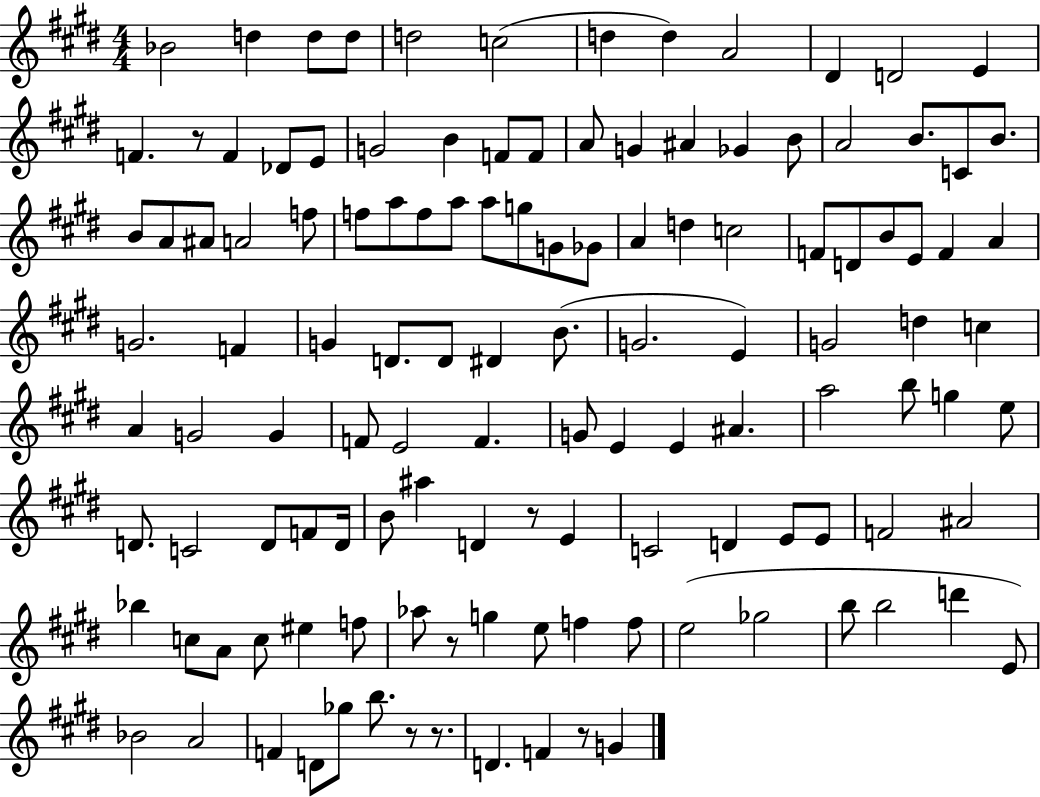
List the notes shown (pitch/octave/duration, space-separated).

Bb4/h D5/q D5/e D5/e D5/h C5/h D5/q D5/q A4/h D#4/q D4/h E4/q F4/q. R/e F4/q Db4/e E4/e G4/h B4/q F4/e F4/e A4/e G4/q A#4/q Gb4/q B4/e A4/h B4/e. C4/e B4/e. B4/e A4/e A#4/e A4/h F5/e F5/e A5/e F5/e A5/e A5/e G5/e G4/e Gb4/e A4/q D5/q C5/h F4/e D4/e B4/e E4/e F4/q A4/q G4/h. F4/q G4/q D4/e. D4/e D#4/q B4/e. G4/h. E4/q G4/h D5/q C5/q A4/q G4/h G4/q F4/e E4/h F4/q. G4/e E4/q E4/q A#4/q. A5/h B5/e G5/q E5/e D4/e. C4/h D4/e F4/e D4/s B4/e A#5/q D4/q R/e E4/q C4/h D4/q E4/e E4/e F4/h A#4/h Bb5/q C5/e A4/e C5/e E#5/q F5/e Ab5/e R/e G5/q E5/e F5/q F5/e E5/h Gb5/h B5/e B5/h D6/q E4/e Bb4/h A4/h F4/q D4/e Gb5/e B5/e. R/e R/e. D4/q. F4/q R/e G4/q